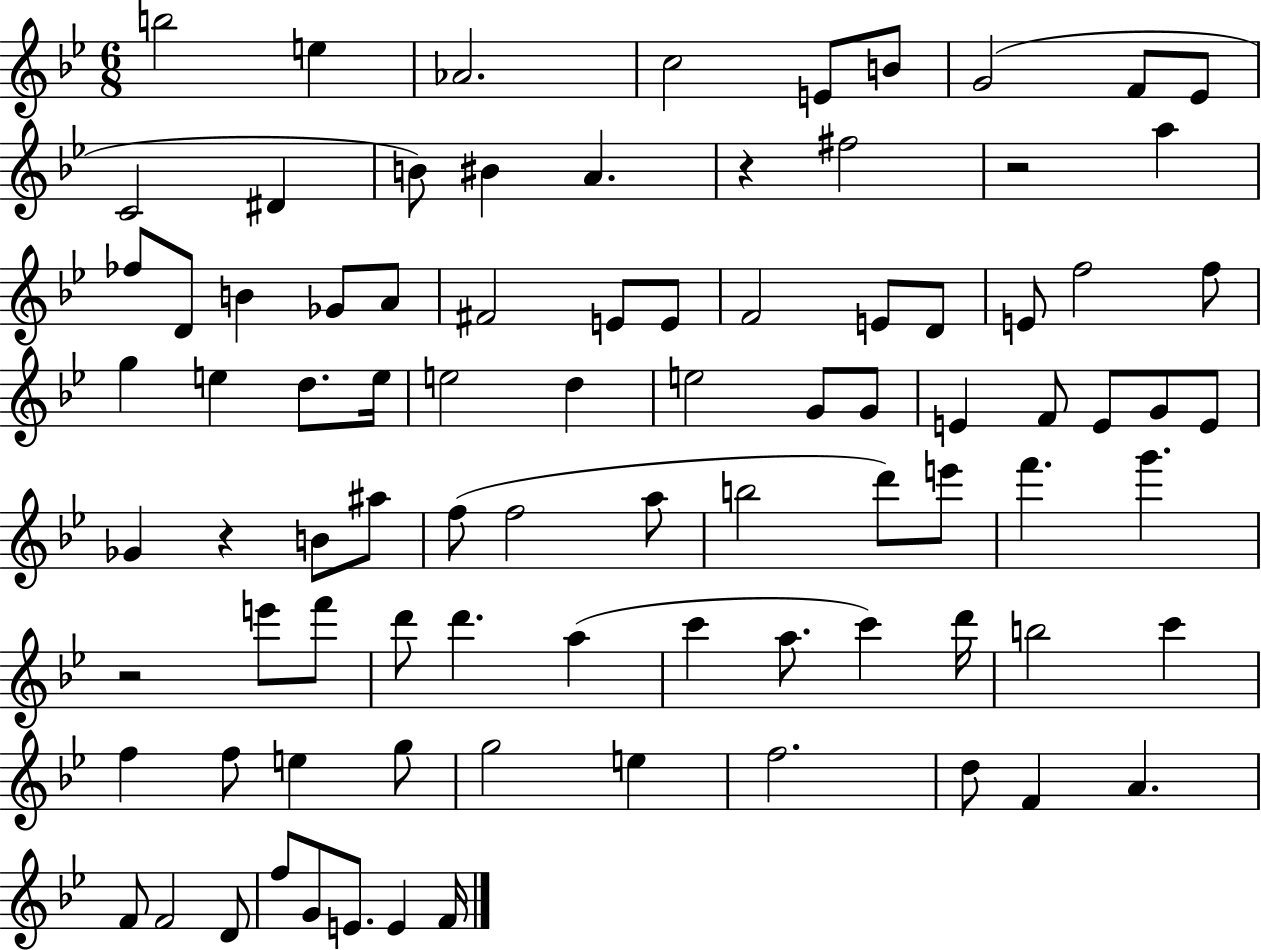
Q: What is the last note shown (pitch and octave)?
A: F4